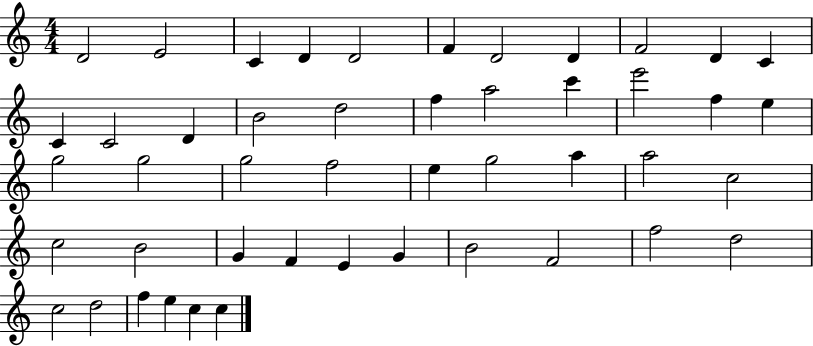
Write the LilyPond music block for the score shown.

{
  \clef treble
  \numericTimeSignature
  \time 4/4
  \key c \major
  d'2 e'2 | c'4 d'4 d'2 | f'4 d'2 d'4 | f'2 d'4 c'4 | \break c'4 c'2 d'4 | b'2 d''2 | f''4 a''2 c'''4 | e'''2 f''4 e''4 | \break g''2 g''2 | g''2 f''2 | e''4 g''2 a''4 | a''2 c''2 | \break c''2 b'2 | g'4 f'4 e'4 g'4 | b'2 f'2 | f''2 d''2 | \break c''2 d''2 | f''4 e''4 c''4 c''4 | \bar "|."
}